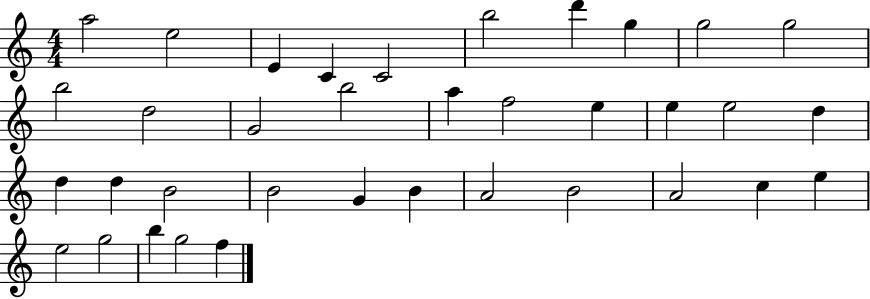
X:1
T:
M:4/4
L:1/8
K:C
a4 e4 | E2 C2 C4 | b4 d'2 g2 | g4 g4 |
b4 d4 | G4 b4 | a2 f4 e2 | e2 e4 d2 |
d2 d2 B4 | B4 G2 B2 | A4 B4 | A4 c2 e2 |
e4 g4 | b2 g4 f2 |]